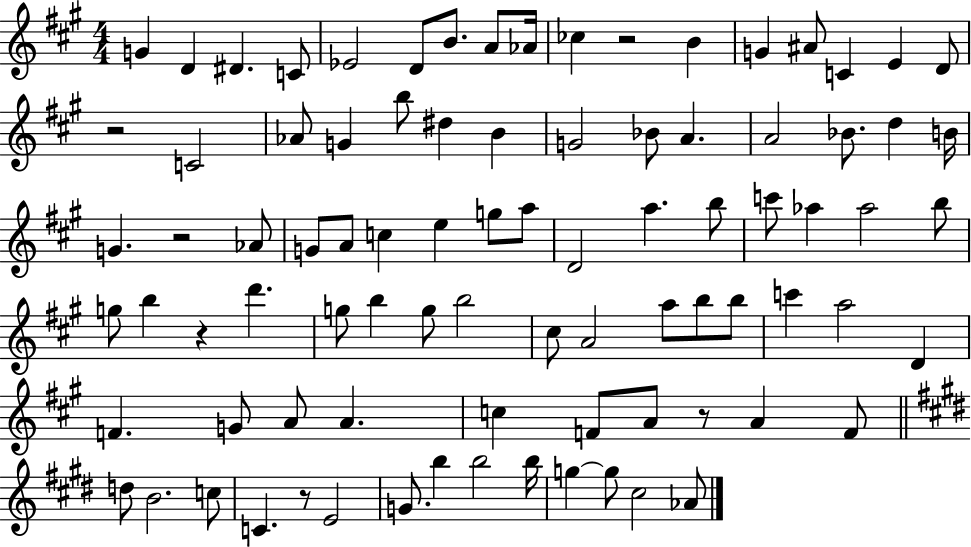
{
  \clef treble
  \numericTimeSignature
  \time 4/4
  \key a \major
  g'4 d'4 dis'4. c'8 | ees'2 d'8 b'8. a'8 aes'16 | ces''4 r2 b'4 | g'4 ais'8 c'4 e'4 d'8 | \break r2 c'2 | aes'8 g'4 b''8 dis''4 b'4 | g'2 bes'8 a'4. | a'2 bes'8. d''4 b'16 | \break g'4. r2 aes'8 | g'8 a'8 c''4 e''4 g''8 a''8 | d'2 a''4. b''8 | c'''8 aes''4 aes''2 b''8 | \break g''8 b''4 r4 d'''4. | g''8 b''4 g''8 b''2 | cis''8 a'2 a''8 b''8 b''8 | c'''4 a''2 d'4 | \break f'4. g'8 a'8 a'4. | c''4 f'8 a'8 r8 a'4 f'8 | \bar "||" \break \key e \major d''8 b'2. c''8 | c'4. r8 e'2 | g'8. b''4 b''2 b''16 | g''4~ g''8 cis''2 aes'8 | \break \bar "|."
}